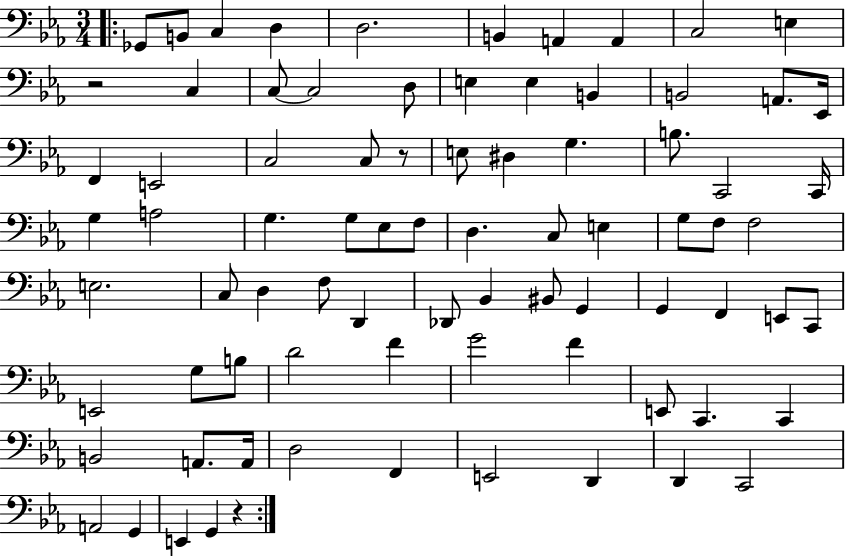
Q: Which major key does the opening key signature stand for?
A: Eb major